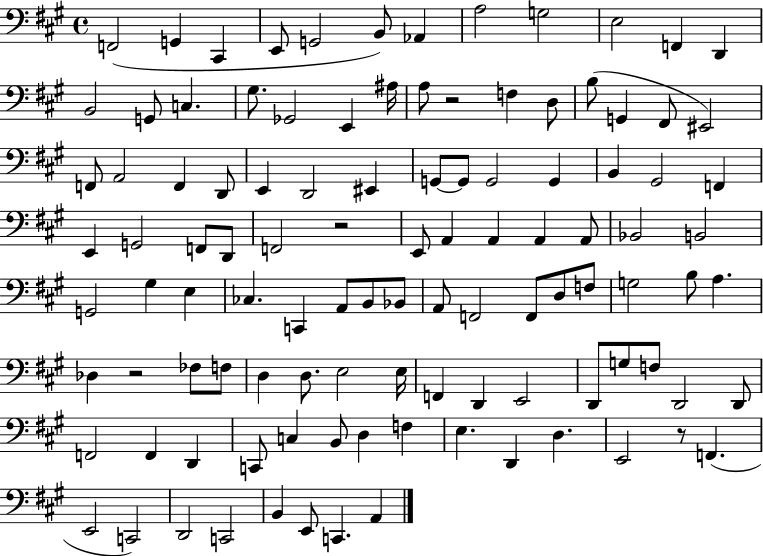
{
  \clef bass
  \time 4/4
  \defaultTimeSignature
  \key a \major
  f,2( g,4 cis,4 | e,8 g,2 b,8) aes,4 | a2 g2 | e2 f,4 d,4 | \break b,2 g,8 c4. | gis8. ges,2 e,4 ais16 | a8 r2 f4 d8 | b8( g,4 fis,8 eis,2) | \break f,8 a,2 f,4 d,8 | e,4 d,2 eis,4 | g,8~ g,8 g,2 g,4 | b,4 gis,2 f,4 | \break e,4 g,2 f,8 d,8 | f,2 r2 | e,8 a,4 a,4 a,4 a,8 | bes,2 b,2 | \break g,2 gis4 e4 | ces4. c,4 a,8 b,8 bes,8 | a,8 f,2 f,8 d8 f8 | g2 b8 a4. | \break des4 r2 fes8 f8 | d4 d8. e2 e16 | f,4 d,4 e,2 | d,8 g8 f8 d,2 d,8 | \break f,2 f,4 d,4 | c,8 c4 b,8 d4 f4 | e4. d,4 d4. | e,2 r8 f,4.( | \break e,2 c,2) | d,2 c,2 | b,4 e,8 c,4. a,4 | \bar "|."
}